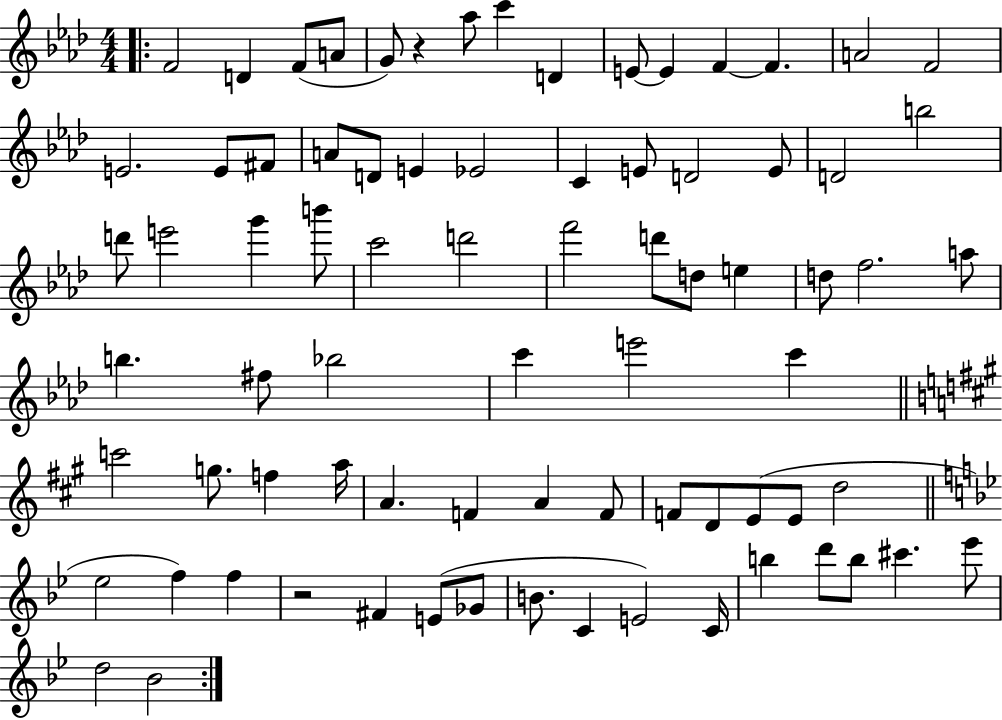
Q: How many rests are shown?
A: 2